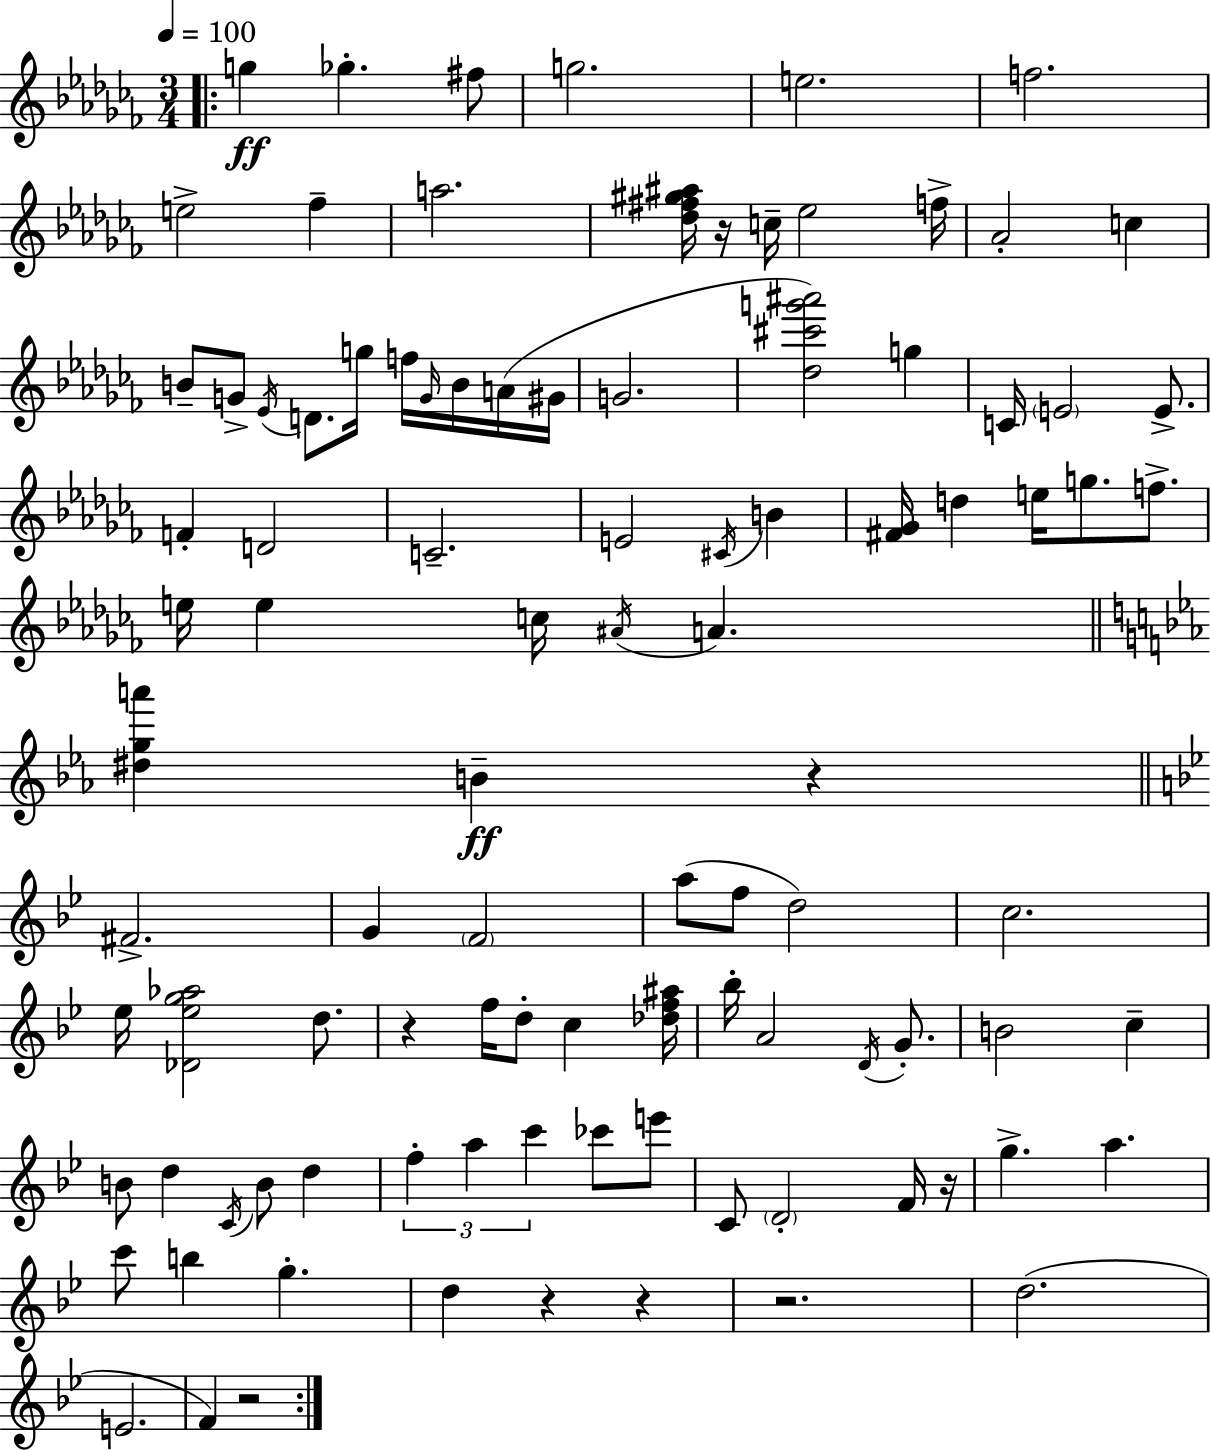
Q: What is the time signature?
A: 3/4